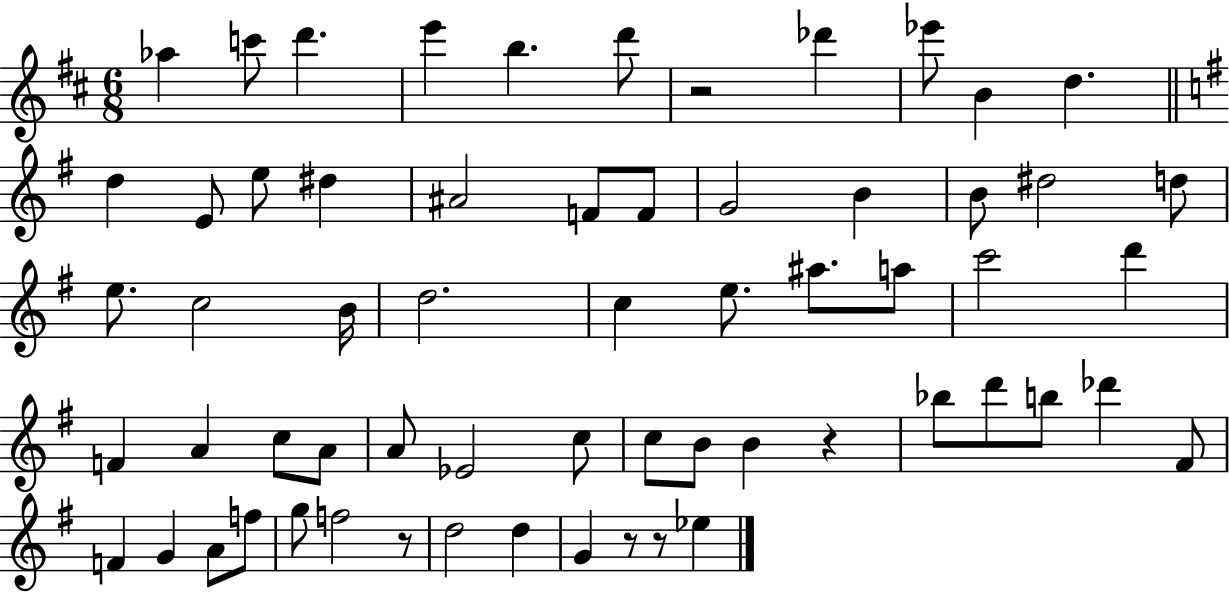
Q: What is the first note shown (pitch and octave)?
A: Ab5